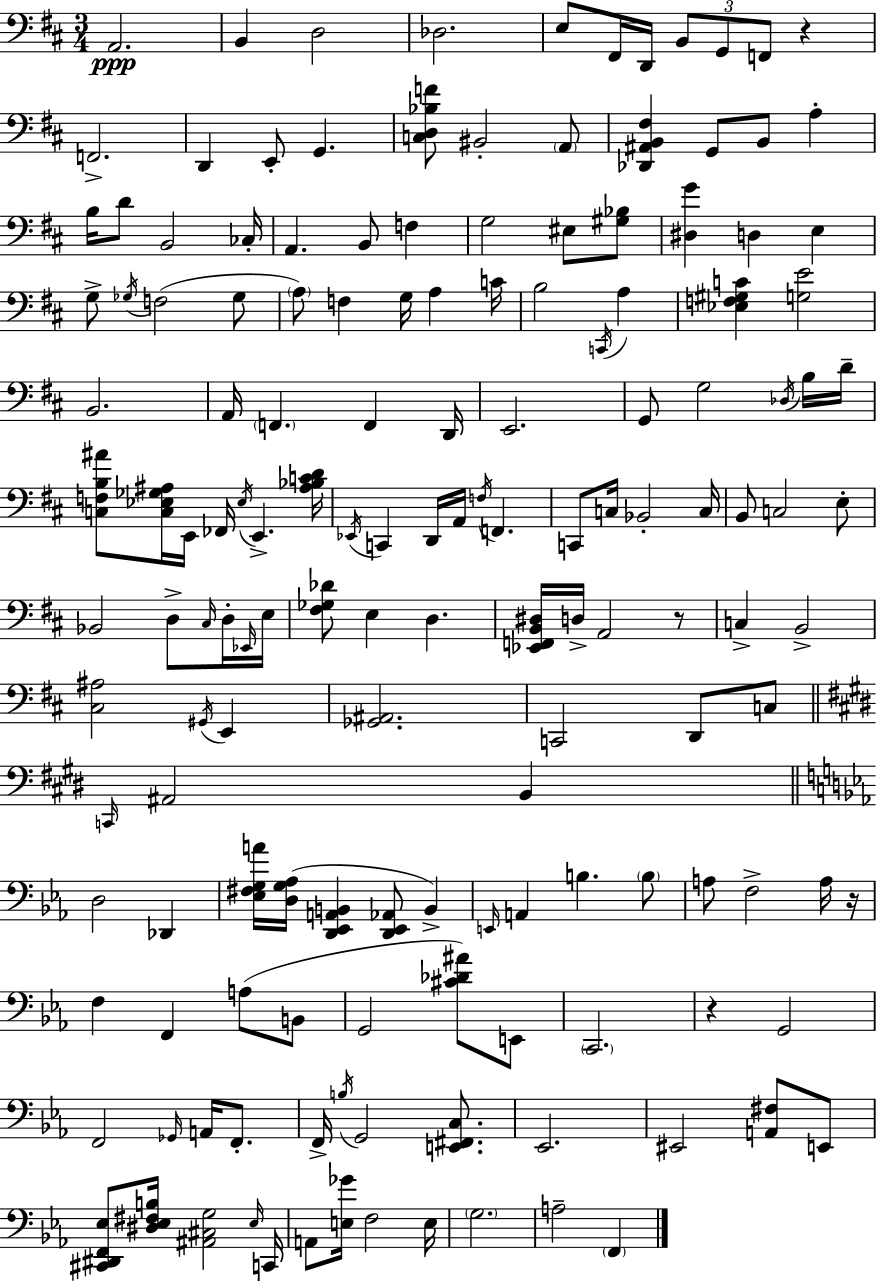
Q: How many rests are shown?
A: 4